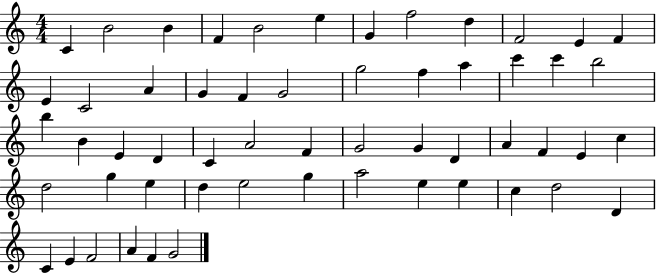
C4/q B4/h B4/q F4/q B4/h E5/q G4/q F5/h D5/q F4/h E4/q F4/q E4/q C4/h A4/q G4/q F4/q G4/h G5/h F5/q A5/q C6/q C6/q B5/h B5/q B4/q E4/q D4/q C4/q A4/h F4/q G4/h G4/q D4/q A4/q F4/q E4/q C5/q D5/h G5/q E5/q D5/q E5/h G5/q A5/h E5/q E5/q C5/q D5/h D4/q C4/q E4/q F4/h A4/q F4/q G4/h